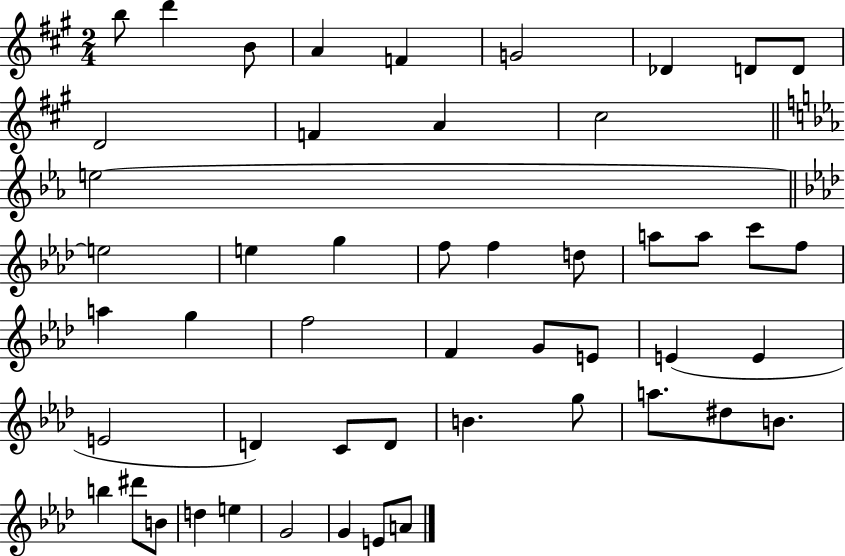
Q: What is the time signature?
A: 2/4